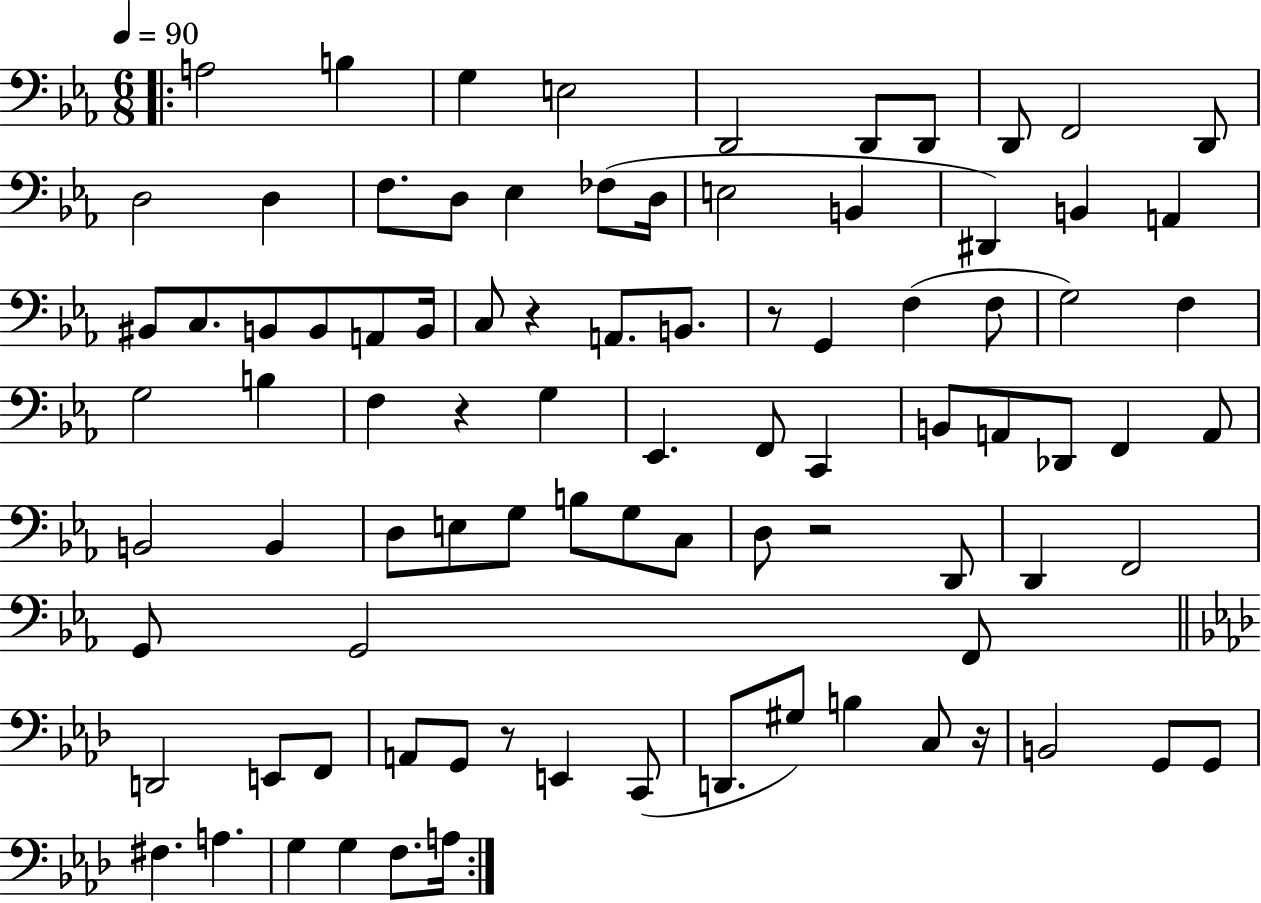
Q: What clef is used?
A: bass